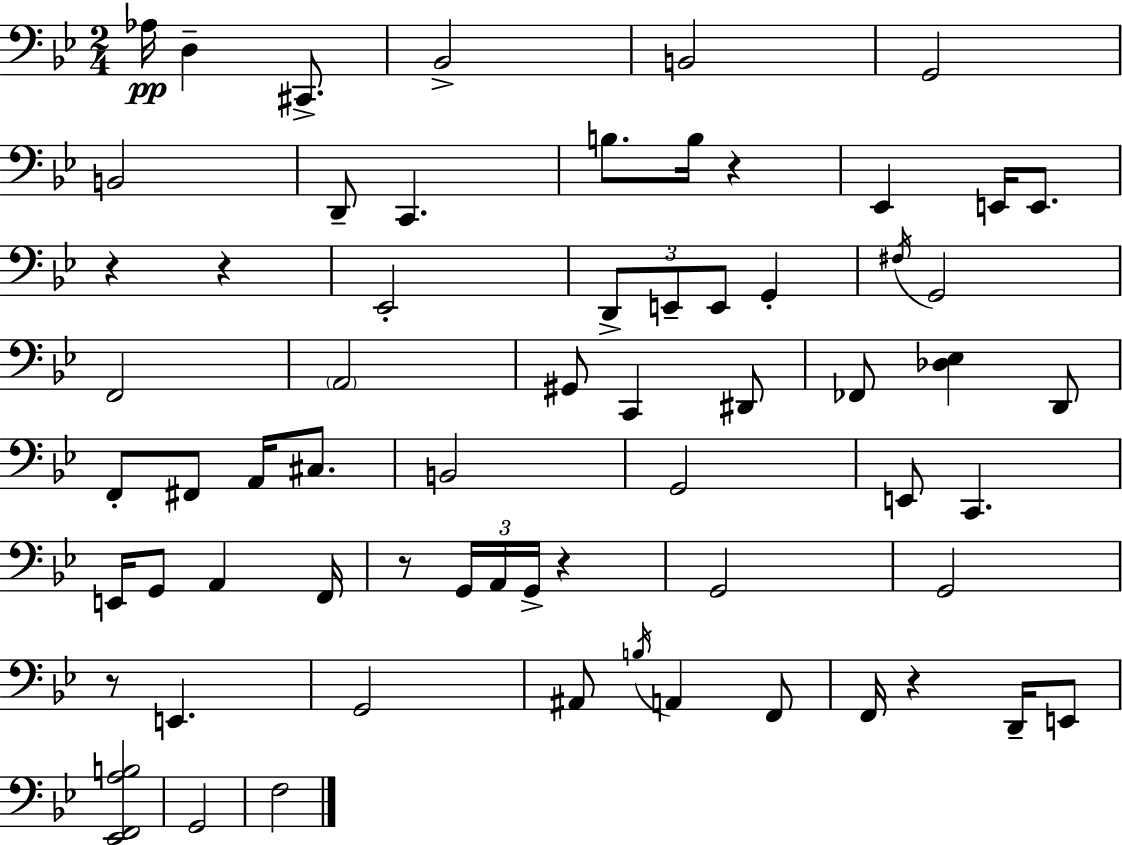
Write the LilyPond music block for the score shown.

{
  \clef bass
  \numericTimeSignature
  \time 2/4
  \key bes \major
  aes16\pp d4-- cis,8.-> | bes,2-> | b,2 | g,2 | \break b,2 | d,8-- c,4. | b8. b16 r4 | ees,4 e,16 e,8. | \break r4 r4 | ees,2-. | \tuplet 3/2 { d,8-> e,8-- e,8 } g,4-. | \acciaccatura { fis16 } g,2 | \break f,2 | \parenthesize a,2 | gis,8 c,4 dis,8 | fes,8 <des ees>4 d,8 | \break f,8-. fis,8 a,16 cis8. | b,2 | g,2 | e,8 c,4. | \break e,16 g,8 a,4 f,16 | r8 \tuplet 3/2 { g,16 a,16 g,16-> } r4 | g,2 | g,2 | \break r8 e,4. | g,2 | ais,8 \acciaccatura { b16 } a,4 f,8 | f,16 r4 d,16-- e,8 | \break <ees, f, a b>2 | g,2 | f2 | \bar "|."
}